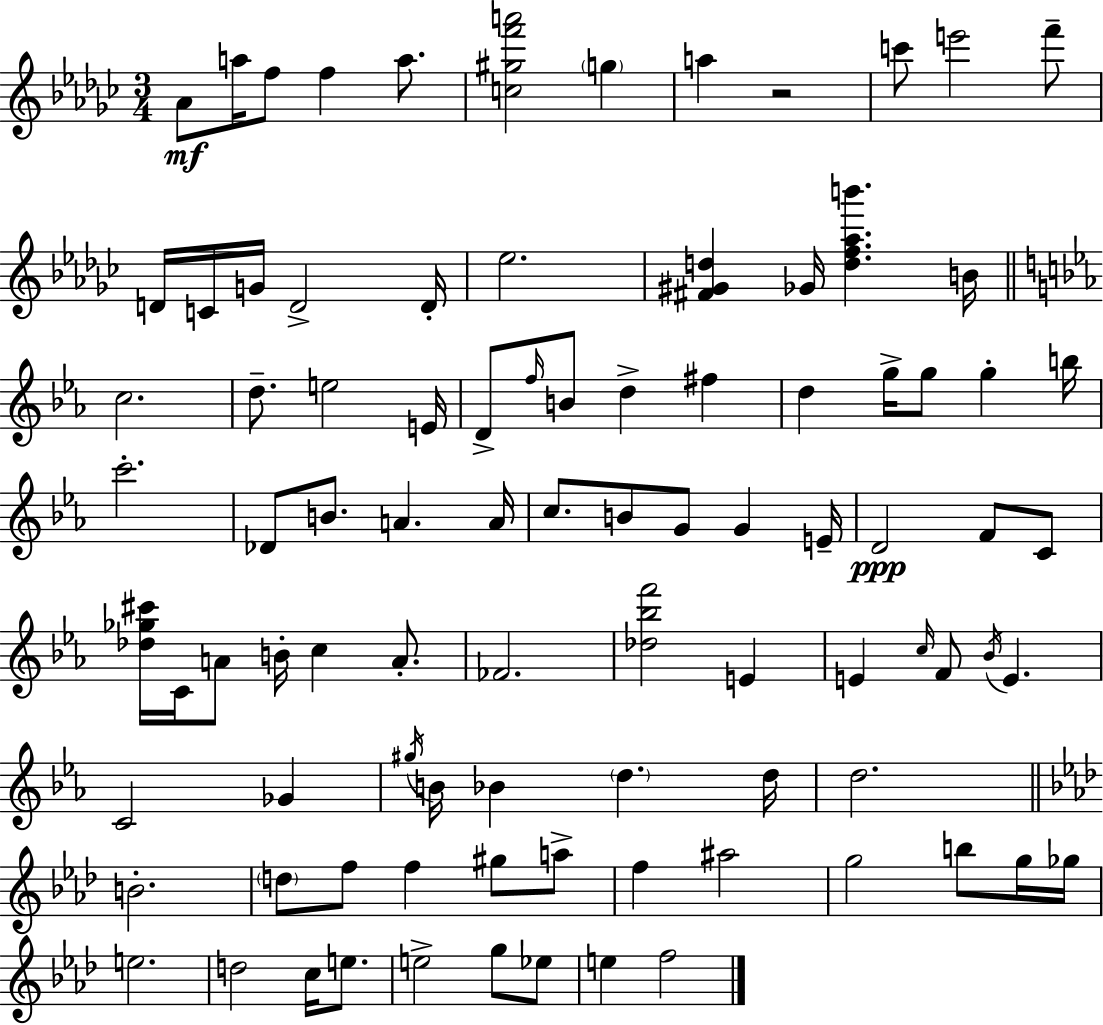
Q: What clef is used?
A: treble